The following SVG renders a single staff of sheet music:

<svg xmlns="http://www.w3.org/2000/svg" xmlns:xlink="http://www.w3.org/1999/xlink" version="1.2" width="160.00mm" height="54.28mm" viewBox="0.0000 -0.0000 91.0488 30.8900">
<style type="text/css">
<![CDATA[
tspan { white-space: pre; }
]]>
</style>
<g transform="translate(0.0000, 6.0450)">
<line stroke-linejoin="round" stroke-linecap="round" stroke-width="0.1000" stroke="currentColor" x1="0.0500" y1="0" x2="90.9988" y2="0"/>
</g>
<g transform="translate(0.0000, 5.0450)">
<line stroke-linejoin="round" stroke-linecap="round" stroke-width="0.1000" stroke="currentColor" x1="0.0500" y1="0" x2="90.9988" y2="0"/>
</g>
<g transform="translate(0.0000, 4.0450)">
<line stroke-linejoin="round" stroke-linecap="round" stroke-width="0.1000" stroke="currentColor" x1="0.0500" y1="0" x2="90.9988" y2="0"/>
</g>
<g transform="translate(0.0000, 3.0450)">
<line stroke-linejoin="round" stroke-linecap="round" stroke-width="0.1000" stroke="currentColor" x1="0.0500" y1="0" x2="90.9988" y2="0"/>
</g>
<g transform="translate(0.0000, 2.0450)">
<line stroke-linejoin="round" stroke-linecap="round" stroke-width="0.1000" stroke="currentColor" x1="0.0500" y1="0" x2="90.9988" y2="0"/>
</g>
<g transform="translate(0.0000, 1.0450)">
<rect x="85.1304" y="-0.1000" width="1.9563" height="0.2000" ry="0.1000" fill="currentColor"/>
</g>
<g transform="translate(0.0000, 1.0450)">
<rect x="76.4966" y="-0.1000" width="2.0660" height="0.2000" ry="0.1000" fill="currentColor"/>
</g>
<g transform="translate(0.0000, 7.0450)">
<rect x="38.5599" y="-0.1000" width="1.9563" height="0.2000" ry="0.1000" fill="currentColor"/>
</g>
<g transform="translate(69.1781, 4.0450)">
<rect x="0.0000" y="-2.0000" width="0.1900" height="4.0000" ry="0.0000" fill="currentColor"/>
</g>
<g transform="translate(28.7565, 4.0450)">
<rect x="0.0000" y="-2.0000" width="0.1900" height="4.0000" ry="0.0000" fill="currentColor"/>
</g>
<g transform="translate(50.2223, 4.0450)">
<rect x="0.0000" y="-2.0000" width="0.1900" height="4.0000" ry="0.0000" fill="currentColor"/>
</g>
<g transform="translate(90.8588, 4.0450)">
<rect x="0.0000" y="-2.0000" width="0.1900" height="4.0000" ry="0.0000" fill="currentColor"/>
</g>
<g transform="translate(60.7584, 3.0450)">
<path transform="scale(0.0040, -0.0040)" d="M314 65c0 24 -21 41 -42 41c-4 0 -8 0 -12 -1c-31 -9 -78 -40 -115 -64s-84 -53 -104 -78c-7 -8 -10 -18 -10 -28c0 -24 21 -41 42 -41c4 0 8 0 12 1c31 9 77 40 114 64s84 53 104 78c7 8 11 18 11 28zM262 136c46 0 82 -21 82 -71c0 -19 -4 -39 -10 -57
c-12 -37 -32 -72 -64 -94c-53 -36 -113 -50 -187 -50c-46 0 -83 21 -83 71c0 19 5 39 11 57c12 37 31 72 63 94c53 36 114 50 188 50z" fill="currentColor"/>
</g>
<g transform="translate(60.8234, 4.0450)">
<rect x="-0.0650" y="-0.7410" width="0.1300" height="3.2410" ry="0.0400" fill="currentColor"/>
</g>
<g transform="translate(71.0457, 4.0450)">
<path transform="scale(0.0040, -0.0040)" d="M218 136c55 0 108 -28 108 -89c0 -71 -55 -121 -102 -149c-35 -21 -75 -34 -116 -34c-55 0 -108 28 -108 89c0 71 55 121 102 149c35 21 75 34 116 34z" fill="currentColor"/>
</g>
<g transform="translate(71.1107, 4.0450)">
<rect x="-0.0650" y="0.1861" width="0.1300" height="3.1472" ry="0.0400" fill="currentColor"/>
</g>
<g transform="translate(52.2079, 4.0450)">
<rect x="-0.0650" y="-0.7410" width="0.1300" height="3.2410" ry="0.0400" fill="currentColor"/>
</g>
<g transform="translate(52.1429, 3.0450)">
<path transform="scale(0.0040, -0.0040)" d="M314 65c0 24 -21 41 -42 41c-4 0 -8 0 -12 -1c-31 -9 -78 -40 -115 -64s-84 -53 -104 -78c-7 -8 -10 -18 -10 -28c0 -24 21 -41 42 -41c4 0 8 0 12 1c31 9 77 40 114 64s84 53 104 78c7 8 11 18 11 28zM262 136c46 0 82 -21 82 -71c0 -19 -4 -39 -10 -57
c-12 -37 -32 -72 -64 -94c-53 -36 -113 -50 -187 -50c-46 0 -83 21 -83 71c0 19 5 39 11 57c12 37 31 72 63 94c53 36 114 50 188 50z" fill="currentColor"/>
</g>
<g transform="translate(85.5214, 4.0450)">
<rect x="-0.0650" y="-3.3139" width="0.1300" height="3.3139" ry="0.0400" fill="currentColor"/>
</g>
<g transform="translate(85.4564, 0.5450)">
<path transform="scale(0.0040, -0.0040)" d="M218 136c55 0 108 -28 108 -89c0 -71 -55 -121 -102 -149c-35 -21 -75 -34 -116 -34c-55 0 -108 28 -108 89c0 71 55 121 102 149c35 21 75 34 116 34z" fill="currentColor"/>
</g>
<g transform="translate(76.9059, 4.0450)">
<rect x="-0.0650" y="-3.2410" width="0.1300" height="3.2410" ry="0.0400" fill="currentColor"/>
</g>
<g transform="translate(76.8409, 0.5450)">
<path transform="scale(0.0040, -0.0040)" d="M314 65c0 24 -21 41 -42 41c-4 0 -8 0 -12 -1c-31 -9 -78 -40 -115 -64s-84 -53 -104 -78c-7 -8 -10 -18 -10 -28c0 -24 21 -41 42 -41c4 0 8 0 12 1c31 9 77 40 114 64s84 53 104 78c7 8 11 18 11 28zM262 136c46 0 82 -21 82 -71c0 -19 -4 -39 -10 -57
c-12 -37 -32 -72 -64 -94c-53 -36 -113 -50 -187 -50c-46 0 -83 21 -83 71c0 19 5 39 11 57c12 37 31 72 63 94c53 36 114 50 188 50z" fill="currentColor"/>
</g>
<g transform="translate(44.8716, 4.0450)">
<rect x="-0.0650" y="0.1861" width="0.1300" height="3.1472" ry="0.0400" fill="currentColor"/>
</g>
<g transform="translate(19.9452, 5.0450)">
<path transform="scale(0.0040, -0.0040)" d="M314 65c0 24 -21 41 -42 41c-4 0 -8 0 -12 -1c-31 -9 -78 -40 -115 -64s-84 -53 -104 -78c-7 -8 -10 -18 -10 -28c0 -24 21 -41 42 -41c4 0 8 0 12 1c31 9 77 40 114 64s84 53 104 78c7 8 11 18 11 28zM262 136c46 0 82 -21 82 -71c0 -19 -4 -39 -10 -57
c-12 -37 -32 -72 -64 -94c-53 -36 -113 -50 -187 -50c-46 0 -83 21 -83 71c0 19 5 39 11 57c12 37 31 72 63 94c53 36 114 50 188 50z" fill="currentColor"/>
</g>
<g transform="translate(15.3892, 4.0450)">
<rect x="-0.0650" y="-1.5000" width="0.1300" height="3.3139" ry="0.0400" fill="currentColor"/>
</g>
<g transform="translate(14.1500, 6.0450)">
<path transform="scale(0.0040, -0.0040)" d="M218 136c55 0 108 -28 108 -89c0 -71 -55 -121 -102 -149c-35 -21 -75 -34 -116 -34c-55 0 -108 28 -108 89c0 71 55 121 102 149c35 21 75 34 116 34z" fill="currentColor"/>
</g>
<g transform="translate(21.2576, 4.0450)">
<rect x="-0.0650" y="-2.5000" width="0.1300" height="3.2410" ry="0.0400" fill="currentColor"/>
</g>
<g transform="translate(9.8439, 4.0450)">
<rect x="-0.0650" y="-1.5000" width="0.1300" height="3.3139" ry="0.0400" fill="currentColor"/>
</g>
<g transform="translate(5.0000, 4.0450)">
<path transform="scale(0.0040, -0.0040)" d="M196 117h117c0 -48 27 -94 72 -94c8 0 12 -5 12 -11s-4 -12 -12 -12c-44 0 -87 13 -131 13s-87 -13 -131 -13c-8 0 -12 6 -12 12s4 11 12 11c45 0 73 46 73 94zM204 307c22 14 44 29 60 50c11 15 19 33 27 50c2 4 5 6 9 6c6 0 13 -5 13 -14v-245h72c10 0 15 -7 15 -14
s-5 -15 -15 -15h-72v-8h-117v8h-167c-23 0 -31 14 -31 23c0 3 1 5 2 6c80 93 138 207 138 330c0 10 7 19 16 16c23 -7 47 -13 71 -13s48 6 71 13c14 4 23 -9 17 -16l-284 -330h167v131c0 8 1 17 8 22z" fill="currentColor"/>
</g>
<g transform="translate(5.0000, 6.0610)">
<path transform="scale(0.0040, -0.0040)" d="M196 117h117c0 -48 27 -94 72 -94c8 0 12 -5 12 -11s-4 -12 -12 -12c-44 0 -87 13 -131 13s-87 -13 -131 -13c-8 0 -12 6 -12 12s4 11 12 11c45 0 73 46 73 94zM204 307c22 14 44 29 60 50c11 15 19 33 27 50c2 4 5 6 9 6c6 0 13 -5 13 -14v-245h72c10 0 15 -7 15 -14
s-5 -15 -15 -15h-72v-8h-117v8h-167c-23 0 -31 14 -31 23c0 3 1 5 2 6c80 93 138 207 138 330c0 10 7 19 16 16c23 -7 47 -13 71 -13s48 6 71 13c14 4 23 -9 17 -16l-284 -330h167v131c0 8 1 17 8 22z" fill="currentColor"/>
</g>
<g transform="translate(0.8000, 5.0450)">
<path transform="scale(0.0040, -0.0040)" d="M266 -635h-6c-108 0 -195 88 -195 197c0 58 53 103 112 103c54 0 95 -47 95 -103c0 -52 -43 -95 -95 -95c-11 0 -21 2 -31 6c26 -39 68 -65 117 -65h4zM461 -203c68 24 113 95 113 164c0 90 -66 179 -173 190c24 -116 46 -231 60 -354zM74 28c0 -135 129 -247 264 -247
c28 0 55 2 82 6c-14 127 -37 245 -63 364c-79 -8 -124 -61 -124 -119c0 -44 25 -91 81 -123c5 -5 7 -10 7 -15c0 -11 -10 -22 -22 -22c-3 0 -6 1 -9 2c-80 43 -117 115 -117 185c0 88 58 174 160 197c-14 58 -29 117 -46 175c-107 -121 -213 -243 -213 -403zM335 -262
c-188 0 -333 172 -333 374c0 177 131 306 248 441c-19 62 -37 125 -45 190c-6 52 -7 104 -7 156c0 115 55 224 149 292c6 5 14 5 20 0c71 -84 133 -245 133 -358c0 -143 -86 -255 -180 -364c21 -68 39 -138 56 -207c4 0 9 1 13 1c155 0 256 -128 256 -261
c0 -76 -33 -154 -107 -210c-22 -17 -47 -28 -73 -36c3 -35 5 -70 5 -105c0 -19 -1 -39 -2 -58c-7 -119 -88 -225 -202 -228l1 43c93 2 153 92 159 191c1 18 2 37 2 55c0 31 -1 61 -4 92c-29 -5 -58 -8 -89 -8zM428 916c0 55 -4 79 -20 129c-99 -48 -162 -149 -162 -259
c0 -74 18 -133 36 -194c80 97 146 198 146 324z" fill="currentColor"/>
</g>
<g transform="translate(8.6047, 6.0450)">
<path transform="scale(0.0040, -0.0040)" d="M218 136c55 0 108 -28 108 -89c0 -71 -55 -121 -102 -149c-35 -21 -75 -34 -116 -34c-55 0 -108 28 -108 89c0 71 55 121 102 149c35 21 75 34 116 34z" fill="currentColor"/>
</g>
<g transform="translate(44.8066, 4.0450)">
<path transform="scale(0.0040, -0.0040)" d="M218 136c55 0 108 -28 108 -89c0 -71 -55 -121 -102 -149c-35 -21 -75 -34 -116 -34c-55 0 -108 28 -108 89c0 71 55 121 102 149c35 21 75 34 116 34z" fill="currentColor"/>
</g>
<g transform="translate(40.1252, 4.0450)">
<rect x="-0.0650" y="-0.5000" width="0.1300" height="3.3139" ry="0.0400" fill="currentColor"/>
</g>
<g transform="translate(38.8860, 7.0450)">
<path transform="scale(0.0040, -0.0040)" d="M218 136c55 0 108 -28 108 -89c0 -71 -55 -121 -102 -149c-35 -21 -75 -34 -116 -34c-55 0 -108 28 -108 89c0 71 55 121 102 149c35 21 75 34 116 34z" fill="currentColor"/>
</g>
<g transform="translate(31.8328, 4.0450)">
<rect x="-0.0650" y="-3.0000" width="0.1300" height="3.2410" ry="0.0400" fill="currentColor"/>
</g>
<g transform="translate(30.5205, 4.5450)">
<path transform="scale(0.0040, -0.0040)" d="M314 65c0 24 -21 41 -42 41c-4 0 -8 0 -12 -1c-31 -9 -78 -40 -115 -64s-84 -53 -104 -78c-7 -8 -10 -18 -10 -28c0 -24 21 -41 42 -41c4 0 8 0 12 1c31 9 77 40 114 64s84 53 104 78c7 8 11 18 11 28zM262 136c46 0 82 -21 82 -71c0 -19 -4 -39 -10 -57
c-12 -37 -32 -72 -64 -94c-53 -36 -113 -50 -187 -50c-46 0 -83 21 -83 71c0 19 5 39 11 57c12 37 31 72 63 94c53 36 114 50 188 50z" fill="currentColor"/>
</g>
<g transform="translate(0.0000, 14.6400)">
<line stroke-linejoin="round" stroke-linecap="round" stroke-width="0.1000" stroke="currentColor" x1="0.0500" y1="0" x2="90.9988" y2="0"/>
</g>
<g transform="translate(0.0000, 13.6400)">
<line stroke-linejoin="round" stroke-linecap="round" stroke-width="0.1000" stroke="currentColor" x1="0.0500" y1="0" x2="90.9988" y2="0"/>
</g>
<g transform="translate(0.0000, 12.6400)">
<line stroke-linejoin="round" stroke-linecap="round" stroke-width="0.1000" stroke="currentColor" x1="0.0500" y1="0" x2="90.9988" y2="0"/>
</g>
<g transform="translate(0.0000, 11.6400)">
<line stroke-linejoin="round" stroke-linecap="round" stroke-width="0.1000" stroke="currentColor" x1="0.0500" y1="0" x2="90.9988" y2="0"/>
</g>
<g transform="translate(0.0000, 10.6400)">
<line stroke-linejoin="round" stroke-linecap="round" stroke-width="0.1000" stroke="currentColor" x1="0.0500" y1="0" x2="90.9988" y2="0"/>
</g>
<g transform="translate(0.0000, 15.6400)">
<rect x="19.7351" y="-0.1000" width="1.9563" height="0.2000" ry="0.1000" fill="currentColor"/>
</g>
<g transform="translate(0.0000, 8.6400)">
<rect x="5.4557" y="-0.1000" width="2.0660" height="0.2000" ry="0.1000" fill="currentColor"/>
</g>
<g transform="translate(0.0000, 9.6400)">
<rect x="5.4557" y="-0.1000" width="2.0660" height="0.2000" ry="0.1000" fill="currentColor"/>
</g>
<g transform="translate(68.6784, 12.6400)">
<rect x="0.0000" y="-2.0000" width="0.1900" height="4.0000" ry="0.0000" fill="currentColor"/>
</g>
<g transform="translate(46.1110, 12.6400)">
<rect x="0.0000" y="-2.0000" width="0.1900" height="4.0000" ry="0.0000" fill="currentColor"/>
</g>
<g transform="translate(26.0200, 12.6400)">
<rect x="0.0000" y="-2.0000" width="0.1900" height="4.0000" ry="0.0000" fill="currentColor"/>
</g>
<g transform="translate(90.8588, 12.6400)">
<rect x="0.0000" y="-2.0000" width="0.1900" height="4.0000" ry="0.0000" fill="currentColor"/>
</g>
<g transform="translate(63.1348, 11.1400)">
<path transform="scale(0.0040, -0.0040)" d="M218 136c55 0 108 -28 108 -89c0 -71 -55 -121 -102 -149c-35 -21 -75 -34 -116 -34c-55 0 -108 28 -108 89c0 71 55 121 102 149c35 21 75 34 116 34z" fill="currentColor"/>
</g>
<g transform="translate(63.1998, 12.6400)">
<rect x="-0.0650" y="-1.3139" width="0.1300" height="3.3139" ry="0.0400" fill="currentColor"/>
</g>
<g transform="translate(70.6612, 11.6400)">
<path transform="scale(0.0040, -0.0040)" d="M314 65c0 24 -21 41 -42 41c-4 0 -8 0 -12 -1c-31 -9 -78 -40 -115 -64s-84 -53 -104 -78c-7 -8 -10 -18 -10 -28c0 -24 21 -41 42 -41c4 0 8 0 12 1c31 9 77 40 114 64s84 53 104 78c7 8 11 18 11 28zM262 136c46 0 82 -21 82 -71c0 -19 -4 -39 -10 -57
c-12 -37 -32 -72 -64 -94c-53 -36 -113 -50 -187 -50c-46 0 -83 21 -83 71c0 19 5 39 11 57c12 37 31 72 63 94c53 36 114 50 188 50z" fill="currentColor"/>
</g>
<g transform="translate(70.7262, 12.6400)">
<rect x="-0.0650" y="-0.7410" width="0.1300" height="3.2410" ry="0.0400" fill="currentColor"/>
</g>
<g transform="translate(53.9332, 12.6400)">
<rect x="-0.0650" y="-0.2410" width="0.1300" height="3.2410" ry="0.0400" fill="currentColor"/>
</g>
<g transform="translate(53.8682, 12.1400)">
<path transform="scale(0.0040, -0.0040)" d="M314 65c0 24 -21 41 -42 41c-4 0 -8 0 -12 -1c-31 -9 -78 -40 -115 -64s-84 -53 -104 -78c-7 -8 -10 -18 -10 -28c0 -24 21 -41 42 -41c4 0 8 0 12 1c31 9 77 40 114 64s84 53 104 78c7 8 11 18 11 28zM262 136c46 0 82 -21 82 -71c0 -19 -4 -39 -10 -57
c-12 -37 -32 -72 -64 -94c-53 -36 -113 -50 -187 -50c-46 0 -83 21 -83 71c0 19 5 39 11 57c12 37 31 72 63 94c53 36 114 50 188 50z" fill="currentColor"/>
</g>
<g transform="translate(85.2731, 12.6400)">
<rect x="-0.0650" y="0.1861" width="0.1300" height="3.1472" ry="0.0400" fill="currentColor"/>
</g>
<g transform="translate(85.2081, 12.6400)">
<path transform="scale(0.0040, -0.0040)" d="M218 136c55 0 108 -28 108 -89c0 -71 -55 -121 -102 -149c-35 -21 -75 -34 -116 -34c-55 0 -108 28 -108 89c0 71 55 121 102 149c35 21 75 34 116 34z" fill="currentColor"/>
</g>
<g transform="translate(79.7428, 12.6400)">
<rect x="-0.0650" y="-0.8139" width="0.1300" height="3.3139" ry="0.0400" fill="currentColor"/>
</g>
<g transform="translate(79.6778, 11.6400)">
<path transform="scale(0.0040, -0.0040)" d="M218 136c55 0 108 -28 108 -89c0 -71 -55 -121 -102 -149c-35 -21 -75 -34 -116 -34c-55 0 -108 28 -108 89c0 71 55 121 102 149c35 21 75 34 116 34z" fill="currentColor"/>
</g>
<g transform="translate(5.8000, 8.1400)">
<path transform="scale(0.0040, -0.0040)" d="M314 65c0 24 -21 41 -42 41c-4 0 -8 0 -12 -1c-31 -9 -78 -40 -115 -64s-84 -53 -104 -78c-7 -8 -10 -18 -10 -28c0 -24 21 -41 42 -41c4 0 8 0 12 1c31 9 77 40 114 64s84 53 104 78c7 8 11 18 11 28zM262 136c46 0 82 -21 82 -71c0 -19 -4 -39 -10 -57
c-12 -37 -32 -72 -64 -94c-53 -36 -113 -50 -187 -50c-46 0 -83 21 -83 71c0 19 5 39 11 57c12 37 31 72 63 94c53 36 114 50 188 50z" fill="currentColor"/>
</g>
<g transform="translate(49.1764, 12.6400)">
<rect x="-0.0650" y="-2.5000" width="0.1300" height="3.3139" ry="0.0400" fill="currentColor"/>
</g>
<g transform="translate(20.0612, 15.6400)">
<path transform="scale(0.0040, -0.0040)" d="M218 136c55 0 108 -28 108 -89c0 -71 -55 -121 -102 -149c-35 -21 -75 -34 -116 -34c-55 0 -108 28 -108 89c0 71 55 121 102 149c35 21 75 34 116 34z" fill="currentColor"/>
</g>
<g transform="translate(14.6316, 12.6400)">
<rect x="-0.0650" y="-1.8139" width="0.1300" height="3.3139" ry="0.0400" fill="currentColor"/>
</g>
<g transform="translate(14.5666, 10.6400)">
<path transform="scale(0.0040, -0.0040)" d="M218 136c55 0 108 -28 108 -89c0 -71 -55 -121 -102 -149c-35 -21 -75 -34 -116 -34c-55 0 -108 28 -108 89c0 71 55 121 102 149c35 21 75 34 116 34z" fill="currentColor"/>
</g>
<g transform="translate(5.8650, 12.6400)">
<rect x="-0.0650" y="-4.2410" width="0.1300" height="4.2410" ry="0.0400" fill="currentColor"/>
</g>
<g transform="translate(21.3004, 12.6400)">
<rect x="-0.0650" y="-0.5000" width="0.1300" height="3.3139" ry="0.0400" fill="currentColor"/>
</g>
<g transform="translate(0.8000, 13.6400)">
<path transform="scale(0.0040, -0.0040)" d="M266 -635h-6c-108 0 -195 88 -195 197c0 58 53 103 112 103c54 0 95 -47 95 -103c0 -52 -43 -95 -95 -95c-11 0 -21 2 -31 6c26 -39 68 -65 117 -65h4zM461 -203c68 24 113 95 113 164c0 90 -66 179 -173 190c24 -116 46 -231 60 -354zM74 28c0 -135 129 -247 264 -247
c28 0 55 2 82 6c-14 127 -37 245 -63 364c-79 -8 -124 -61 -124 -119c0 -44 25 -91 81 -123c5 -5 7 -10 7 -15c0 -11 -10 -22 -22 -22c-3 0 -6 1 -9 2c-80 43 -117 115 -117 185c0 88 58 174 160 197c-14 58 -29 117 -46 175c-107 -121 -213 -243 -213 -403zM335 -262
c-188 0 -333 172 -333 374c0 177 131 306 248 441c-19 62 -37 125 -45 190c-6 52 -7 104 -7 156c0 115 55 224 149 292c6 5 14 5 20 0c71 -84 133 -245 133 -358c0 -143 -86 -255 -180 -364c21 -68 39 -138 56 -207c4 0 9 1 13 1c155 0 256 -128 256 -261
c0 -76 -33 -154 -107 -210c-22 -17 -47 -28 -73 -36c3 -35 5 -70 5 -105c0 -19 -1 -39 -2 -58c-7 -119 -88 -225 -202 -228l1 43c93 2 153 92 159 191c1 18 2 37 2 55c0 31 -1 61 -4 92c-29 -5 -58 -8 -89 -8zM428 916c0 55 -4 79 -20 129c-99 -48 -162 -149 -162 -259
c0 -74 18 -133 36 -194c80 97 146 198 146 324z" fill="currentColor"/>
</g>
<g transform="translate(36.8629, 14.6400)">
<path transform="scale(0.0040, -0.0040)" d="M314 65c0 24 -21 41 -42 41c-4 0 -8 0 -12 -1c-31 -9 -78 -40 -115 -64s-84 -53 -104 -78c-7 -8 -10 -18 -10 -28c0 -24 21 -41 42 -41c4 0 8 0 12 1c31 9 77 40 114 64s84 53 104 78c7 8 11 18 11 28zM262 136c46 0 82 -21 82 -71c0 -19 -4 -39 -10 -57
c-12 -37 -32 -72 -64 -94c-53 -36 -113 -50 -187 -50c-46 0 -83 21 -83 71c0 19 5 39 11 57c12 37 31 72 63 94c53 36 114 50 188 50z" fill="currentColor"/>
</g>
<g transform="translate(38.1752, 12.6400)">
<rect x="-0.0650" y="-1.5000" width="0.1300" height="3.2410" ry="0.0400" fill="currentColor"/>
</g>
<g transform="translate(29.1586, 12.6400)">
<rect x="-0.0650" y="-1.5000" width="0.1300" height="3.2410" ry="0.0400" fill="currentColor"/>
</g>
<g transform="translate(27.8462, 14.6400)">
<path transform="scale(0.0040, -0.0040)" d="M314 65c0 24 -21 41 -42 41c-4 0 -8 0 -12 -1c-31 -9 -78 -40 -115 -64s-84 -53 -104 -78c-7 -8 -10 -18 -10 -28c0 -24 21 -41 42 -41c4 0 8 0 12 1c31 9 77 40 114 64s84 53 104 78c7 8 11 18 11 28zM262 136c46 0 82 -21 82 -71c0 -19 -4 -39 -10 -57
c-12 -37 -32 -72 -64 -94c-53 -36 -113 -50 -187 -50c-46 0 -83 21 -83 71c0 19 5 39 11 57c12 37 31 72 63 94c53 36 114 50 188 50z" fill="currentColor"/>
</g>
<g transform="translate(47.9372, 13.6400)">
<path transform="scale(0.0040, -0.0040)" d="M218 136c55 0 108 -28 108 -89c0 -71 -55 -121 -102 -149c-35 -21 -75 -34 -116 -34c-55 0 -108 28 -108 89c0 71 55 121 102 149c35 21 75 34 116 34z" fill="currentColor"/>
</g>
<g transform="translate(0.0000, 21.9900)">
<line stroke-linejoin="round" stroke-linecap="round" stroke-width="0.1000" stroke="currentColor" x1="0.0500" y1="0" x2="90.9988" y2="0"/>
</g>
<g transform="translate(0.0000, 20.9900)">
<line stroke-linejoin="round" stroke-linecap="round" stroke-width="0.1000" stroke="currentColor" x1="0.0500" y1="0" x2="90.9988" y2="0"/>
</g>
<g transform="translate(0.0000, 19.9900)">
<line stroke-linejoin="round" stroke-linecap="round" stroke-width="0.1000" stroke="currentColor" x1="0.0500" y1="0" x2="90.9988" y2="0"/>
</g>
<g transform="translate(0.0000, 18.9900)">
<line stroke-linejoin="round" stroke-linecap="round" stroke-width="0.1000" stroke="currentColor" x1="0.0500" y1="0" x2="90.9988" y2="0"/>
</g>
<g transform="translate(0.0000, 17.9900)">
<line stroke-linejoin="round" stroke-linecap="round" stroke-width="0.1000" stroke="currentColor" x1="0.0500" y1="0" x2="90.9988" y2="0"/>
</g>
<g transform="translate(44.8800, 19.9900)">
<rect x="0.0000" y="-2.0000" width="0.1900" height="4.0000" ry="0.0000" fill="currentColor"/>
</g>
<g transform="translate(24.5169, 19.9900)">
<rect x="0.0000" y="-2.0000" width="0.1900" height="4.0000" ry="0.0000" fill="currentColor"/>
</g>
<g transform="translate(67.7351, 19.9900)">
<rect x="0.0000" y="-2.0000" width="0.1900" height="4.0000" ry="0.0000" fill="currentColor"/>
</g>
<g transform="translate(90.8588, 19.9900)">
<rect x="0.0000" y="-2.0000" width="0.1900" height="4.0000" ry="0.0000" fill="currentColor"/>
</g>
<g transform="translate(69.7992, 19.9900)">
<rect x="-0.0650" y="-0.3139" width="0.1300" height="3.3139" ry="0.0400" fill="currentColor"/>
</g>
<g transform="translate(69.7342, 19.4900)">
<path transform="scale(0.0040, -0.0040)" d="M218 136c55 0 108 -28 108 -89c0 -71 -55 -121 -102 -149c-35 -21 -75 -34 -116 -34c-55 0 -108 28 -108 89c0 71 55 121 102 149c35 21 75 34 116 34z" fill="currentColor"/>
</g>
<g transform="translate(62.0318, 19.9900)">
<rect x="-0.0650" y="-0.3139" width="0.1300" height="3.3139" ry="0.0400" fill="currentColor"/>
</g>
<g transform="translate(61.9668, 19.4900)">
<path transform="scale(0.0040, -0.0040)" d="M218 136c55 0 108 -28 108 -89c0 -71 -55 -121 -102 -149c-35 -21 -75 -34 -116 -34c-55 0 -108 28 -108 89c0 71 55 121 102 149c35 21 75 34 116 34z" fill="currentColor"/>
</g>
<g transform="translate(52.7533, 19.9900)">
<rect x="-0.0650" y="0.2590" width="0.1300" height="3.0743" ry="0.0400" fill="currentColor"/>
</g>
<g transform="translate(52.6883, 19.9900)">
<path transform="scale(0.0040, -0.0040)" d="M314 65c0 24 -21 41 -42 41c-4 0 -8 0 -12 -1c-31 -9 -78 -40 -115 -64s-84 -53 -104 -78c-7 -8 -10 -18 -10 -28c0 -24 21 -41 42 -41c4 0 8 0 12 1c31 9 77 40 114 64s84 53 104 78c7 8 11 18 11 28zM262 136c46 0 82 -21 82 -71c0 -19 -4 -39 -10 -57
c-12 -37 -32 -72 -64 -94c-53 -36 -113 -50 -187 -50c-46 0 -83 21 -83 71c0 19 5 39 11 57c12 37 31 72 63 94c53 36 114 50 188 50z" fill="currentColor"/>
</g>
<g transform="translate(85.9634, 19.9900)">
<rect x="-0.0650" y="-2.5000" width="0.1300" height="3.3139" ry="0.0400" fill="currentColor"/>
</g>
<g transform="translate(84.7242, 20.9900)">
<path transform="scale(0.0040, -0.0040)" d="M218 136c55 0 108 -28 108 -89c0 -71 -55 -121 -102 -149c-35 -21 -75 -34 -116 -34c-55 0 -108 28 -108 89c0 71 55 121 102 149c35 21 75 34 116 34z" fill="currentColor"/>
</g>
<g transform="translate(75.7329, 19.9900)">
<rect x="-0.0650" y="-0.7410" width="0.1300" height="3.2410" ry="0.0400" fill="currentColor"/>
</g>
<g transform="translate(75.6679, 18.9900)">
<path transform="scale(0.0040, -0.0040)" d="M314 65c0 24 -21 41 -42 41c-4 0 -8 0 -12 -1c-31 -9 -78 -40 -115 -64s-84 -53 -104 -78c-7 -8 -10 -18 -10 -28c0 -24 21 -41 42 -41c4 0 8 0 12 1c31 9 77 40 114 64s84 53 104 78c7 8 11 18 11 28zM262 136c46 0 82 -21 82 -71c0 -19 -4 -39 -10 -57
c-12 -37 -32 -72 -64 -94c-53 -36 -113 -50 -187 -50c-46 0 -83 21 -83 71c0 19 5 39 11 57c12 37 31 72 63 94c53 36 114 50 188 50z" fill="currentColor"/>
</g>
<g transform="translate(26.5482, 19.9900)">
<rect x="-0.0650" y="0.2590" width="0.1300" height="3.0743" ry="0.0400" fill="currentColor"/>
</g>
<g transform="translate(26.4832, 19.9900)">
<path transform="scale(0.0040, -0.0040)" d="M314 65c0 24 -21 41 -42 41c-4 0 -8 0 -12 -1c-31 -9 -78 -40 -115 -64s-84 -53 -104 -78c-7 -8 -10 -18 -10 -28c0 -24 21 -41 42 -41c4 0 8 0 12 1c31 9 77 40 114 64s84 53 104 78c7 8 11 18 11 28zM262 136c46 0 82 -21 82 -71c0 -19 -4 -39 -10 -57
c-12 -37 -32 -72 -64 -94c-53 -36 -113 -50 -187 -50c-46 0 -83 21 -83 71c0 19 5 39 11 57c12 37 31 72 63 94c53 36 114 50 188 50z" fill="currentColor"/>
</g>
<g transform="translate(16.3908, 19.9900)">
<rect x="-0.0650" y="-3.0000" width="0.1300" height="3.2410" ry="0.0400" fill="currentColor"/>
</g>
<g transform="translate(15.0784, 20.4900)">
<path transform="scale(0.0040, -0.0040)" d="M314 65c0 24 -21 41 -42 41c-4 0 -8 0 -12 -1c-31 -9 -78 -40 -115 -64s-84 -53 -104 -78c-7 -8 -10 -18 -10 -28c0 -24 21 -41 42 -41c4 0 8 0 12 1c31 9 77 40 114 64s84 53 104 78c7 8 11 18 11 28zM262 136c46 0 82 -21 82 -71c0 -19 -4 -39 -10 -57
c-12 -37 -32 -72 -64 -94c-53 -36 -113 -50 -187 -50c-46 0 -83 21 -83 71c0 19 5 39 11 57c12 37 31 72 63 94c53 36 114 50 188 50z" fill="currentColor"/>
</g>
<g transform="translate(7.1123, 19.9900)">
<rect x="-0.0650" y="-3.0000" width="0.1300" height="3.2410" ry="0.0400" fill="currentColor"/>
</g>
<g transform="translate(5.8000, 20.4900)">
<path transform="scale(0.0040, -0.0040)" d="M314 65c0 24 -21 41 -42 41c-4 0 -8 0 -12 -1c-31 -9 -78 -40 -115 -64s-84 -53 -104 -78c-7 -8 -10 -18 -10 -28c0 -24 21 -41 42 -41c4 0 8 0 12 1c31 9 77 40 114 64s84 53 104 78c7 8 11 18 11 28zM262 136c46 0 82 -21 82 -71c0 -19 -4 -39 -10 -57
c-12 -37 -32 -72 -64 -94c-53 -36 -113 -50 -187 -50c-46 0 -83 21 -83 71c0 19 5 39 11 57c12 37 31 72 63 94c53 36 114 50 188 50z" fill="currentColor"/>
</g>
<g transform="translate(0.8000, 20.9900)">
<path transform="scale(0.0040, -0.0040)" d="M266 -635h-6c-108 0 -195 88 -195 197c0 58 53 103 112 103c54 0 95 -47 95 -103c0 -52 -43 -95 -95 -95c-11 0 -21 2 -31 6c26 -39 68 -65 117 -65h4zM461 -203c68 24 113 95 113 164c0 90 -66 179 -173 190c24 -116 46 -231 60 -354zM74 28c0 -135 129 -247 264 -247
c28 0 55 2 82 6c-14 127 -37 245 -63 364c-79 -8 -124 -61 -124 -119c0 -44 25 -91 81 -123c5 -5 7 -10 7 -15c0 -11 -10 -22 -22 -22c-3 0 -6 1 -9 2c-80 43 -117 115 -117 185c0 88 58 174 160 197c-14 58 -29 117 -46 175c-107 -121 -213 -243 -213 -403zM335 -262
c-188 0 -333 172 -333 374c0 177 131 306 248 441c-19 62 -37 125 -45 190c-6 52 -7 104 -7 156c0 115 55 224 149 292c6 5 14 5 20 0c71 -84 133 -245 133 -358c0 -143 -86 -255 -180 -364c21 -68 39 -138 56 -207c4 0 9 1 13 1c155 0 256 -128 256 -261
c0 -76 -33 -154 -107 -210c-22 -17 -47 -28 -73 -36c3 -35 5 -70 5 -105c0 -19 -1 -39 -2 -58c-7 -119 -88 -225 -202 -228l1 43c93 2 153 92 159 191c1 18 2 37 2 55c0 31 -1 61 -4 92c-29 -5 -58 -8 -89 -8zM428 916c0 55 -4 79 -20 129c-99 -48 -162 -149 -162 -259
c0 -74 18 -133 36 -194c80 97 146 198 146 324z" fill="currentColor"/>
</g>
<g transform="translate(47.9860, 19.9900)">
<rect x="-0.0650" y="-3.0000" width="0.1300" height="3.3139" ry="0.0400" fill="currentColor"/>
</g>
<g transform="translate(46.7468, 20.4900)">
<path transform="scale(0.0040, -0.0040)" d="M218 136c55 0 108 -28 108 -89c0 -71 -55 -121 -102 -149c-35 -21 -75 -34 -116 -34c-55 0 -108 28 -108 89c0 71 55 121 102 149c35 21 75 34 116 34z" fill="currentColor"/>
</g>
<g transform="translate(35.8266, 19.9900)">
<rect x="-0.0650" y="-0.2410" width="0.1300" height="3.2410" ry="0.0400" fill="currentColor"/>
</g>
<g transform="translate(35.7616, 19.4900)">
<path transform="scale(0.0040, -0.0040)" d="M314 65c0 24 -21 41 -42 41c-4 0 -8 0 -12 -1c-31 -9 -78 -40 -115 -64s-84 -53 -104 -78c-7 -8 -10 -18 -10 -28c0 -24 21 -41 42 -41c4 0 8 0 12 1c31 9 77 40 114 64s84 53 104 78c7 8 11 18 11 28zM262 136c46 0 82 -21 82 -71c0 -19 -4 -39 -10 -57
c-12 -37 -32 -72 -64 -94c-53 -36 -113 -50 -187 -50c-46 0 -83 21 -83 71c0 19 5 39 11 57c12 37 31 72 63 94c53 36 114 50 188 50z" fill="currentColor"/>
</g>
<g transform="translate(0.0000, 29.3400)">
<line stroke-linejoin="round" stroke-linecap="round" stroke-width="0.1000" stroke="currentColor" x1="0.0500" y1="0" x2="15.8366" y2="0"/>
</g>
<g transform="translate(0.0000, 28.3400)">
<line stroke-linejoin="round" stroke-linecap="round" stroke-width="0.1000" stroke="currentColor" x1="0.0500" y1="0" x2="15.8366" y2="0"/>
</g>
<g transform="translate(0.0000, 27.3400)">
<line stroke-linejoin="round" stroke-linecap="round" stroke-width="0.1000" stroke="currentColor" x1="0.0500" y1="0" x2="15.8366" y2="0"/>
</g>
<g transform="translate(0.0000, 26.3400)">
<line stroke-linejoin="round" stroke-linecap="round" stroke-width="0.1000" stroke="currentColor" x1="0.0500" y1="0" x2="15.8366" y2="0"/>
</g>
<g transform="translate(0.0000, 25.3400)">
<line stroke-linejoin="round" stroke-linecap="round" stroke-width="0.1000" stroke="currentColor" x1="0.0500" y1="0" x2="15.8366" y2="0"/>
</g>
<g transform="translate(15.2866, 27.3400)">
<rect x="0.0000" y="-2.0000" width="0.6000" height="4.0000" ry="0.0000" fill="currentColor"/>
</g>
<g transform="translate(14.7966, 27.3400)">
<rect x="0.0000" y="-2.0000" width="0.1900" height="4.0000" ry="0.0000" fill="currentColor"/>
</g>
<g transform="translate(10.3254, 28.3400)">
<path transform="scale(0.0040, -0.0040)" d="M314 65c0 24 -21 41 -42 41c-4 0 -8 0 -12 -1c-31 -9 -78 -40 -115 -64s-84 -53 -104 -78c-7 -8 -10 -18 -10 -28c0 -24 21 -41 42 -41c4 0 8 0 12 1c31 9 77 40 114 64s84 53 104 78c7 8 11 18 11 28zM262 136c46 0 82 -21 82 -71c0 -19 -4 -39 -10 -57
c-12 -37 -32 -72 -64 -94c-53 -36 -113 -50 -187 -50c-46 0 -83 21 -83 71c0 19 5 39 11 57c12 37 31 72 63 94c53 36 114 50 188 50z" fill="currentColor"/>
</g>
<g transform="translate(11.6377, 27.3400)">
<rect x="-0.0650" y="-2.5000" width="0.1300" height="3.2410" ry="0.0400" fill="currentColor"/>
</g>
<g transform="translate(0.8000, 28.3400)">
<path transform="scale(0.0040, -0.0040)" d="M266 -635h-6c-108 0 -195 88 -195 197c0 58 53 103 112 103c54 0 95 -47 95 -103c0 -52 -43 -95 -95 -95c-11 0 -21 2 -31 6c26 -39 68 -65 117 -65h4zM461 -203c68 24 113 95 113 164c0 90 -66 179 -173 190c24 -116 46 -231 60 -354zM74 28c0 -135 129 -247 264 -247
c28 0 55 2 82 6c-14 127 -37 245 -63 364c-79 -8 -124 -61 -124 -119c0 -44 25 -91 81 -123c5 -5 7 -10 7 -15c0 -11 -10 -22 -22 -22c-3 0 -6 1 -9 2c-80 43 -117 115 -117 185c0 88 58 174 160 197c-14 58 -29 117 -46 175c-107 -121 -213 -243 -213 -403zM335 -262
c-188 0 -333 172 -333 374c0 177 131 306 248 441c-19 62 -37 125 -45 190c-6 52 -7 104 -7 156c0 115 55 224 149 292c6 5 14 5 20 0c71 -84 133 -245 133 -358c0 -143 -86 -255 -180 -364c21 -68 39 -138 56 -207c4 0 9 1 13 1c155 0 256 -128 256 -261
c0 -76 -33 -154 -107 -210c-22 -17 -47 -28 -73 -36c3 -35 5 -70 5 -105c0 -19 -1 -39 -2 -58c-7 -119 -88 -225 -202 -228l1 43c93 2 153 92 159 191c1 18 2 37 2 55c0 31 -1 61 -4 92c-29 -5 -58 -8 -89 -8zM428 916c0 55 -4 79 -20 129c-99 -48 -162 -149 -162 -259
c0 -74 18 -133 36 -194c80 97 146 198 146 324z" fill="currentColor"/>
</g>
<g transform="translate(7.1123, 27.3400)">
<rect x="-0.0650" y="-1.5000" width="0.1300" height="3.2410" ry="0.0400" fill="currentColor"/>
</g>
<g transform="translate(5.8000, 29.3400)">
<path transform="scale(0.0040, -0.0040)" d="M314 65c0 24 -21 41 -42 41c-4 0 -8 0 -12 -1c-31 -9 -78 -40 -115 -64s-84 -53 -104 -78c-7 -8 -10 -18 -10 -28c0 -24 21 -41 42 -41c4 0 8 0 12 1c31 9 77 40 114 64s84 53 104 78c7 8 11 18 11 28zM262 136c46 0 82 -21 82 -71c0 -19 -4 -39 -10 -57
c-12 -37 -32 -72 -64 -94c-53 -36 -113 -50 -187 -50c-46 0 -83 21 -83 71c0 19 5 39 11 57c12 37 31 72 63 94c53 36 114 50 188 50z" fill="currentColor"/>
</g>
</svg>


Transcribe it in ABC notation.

X:1
T:
M:4/4
L:1/8
K:C
E2 E2 G4 | A4 C2 B2 | d4 d4 | B2 b4 b2 |
d'4 f2 C2 | E4 E4 | G2 c4 e2 | d4 d2 B2 |
A4 A4 | B4 c4 | A2 B4 c2 | c2 d4 G2 |
E4 G4 |]